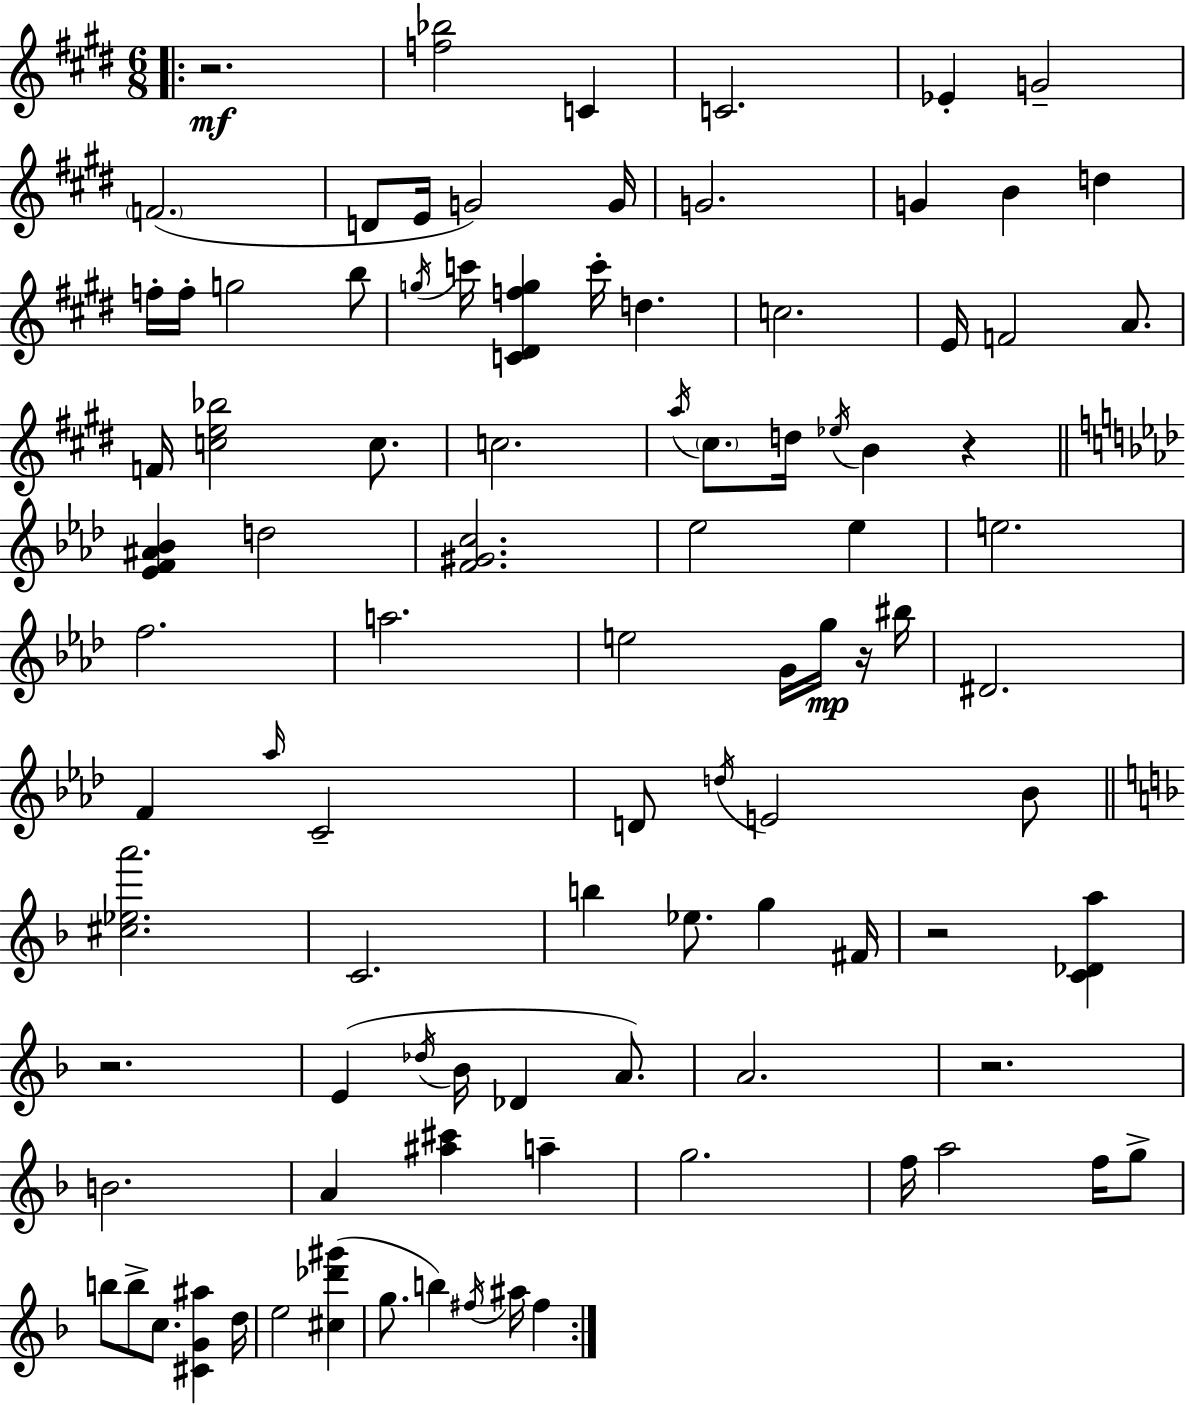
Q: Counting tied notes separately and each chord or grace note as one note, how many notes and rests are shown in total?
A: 96